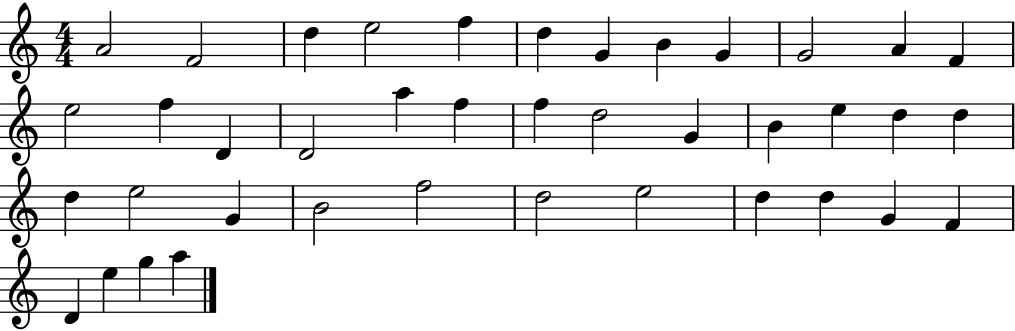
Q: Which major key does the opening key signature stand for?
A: C major